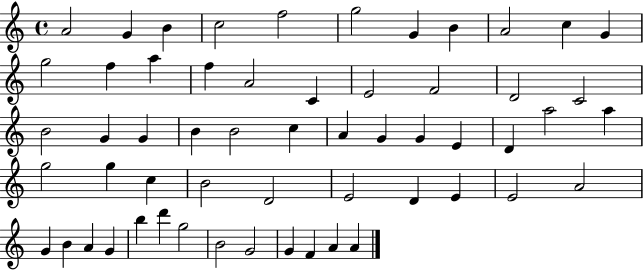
A4/h G4/q B4/q C5/h F5/h G5/h G4/q B4/q A4/h C5/q G4/q G5/h F5/q A5/q F5/q A4/h C4/q E4/h F4/h D4/h C4/h B4/h G4/q G4/q B4/q B4/h C5/q A4/q G4/q G4/q E4/q D4/q A5/h A5/q G5/h G5/q C5/q B4/h D4/h E4/h D4/q E4/q E4/h A4/h G4/q B4/q A4/q G4/q B5/q D6/q G5/h B4/h G4/h G4/q F4/q A4/q A4/q